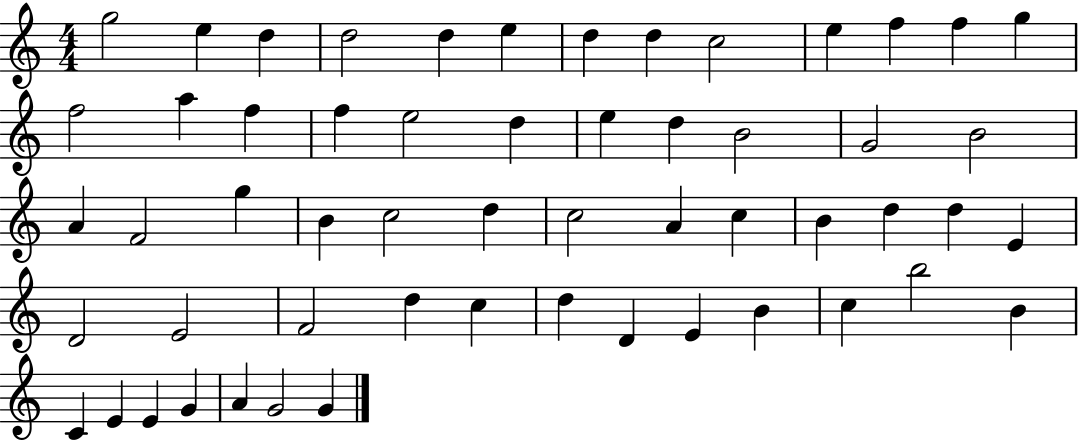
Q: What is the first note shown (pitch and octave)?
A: G5